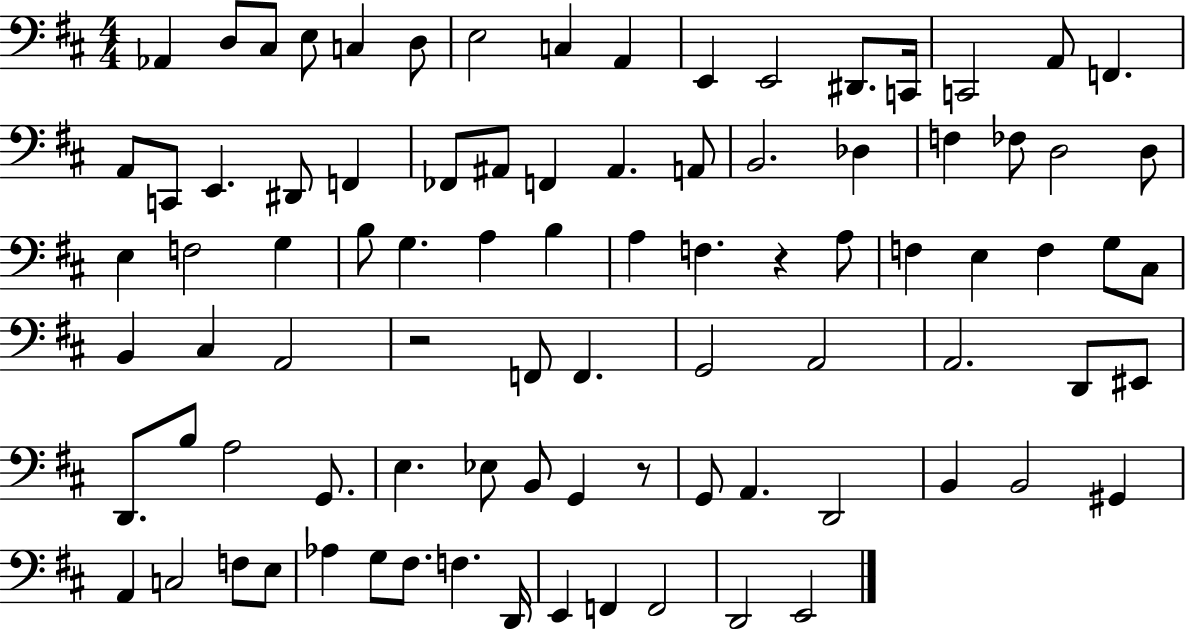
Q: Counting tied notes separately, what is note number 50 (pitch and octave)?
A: A2